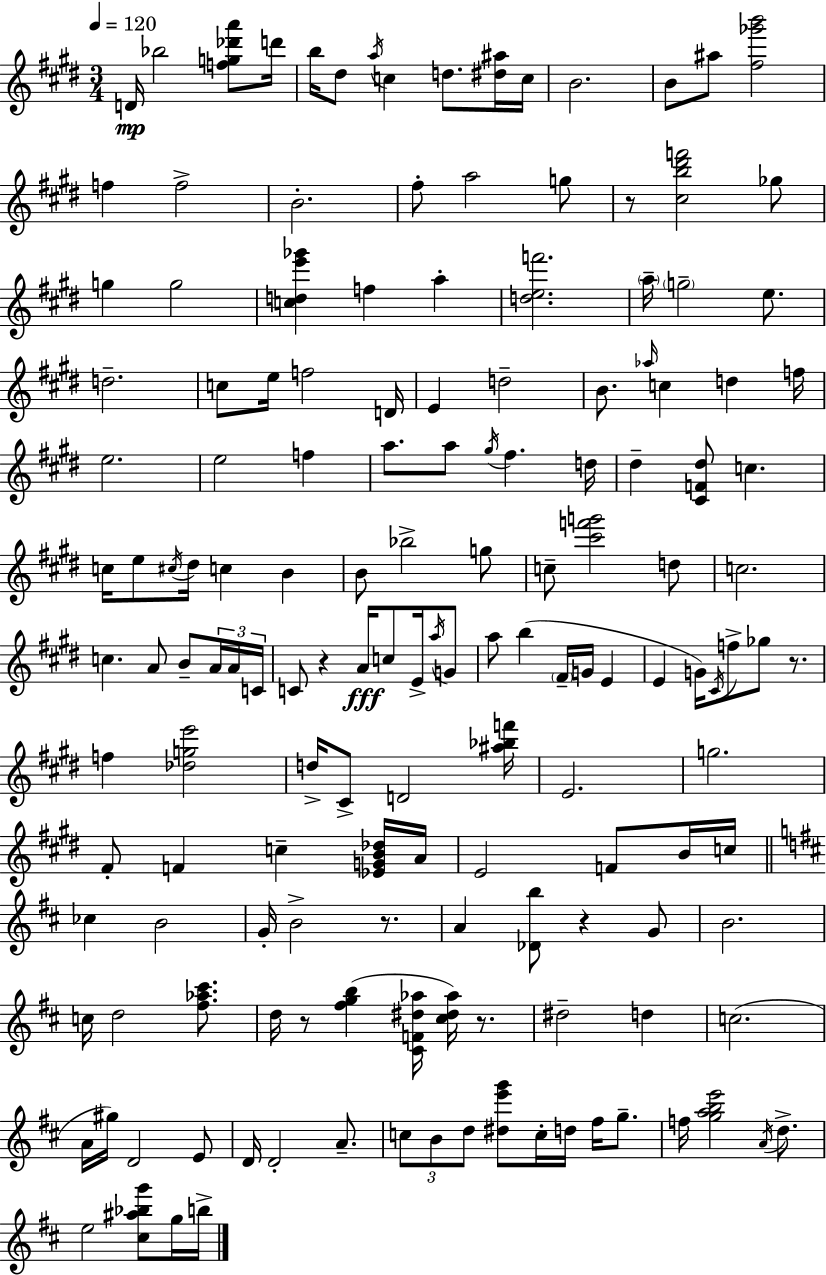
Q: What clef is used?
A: treble